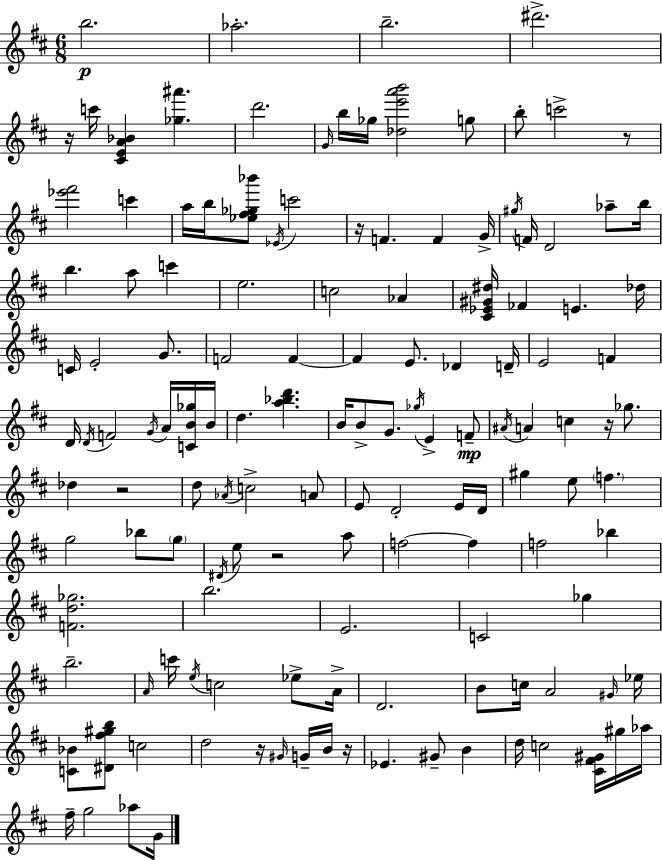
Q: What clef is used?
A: treble